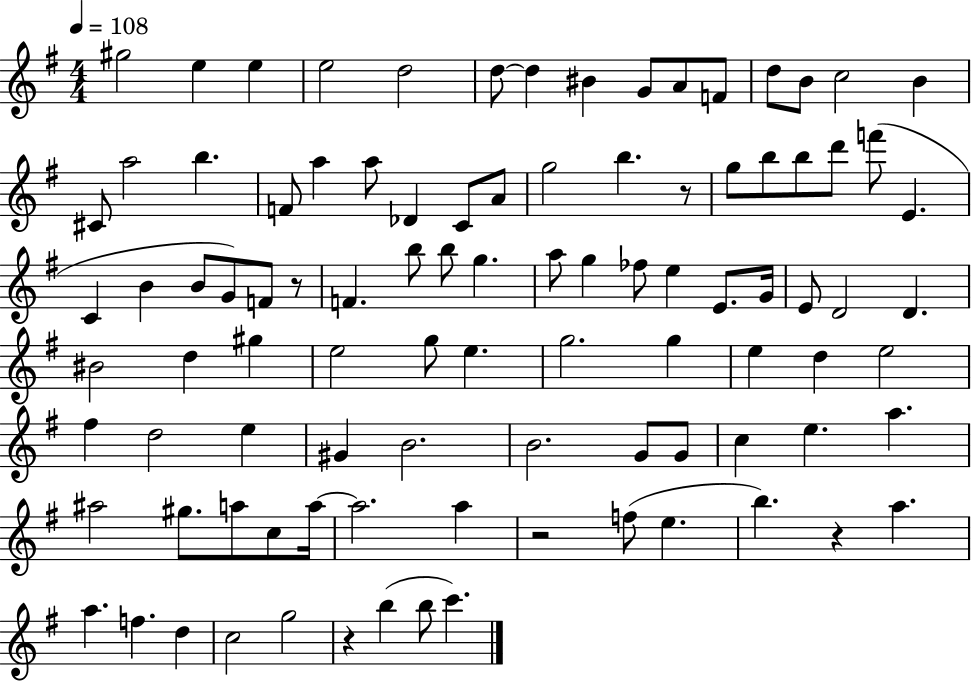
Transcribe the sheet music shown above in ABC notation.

X:1
T:
M:4/4
L:1/8
Q:1/4=108
K:G
^g4 e2 e2 | e4 d4 | d- d2 ^B2 G A =F | d B c4 B2 |
^C a4 b3 | =F a2 a _D2 C A | g4 b3 z | g b b d' (=f' E3 |
C2 B2 B G) =F z | =F3 b b g3 | a g2 _f e2 E3/2 G/2 | E D4 D3 |
^B4 d2 ^g2 | e4 g e3 | g6 g2 | e2 d2 e4 |
f2 d4 e2 | ^G2 B6 | B6 G G | c2 e3 a3 |
^a4 ^g3/2 =a c =a/2- | a6 a2 | z4 (=f e3 | b3) z2 a3 |
a3 =f3 d2 | c4 g4 | z2 (b2 b c'3) |]